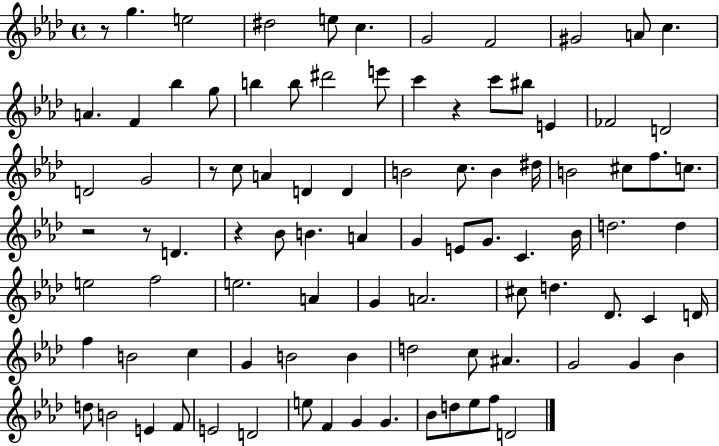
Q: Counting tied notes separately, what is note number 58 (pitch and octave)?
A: Db4